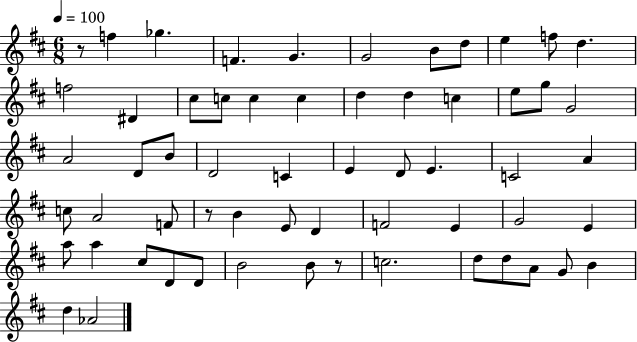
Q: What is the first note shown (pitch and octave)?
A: F5